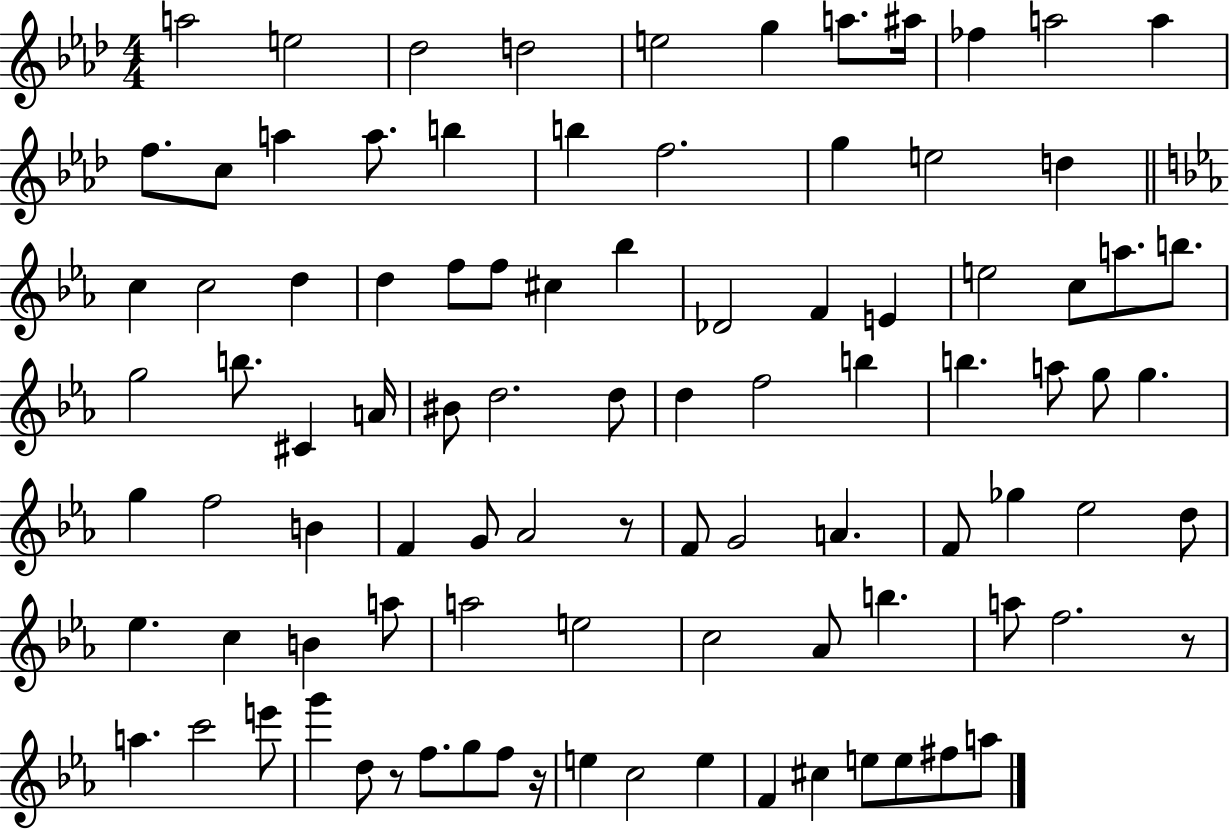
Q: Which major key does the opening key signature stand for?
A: Ab major